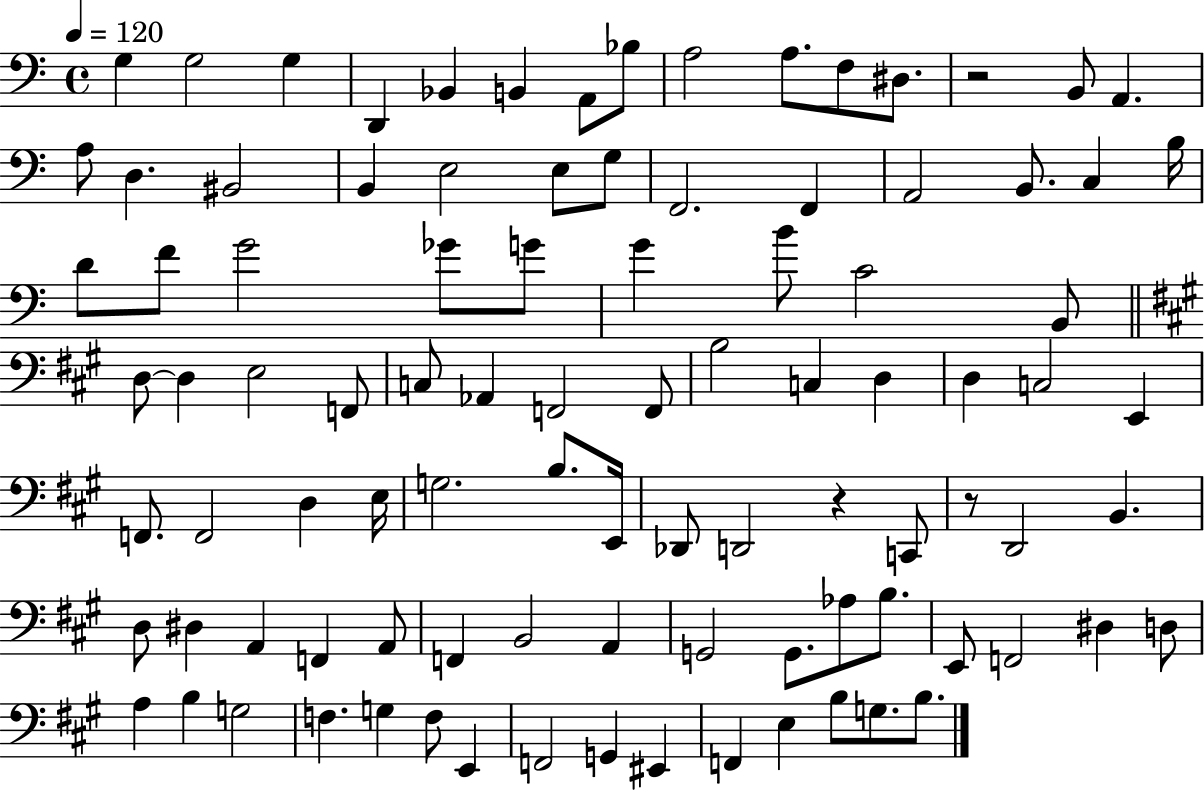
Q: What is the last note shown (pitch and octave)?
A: B3